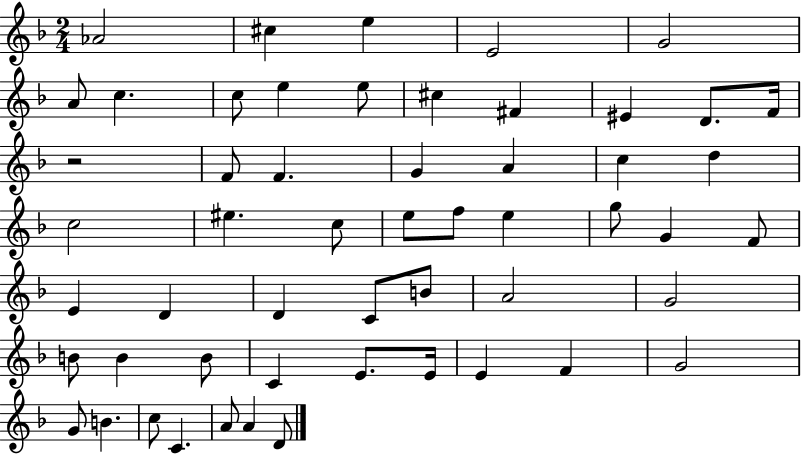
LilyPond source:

{
  \clef treble
  \numericTimeSignature
  \time 2/4
  \key f \major
  aes'2 | cis''4 e''4 | e'2 | g'2 | \break a'8 c''4. | c''8 e''4 e''8 | cis''4 fis'4 | eis'4 d'8. f'16 | \break r2 | f'8 f'4. | g'4 a'4 | c''4 d''4 | \break c''2 | eis''4. c''8 | e''8 f''8 e''4 | g''8 g'4 f'8 | \break e'4 d'4 | d'4 c'8 b'8 | a'2 | g'2 | \break b'8 b'4 b'8 | c'4 e'8. e'16 | e'4 f'4 | g'2 | \break g'8 b'4. | c''8 c'4. | a'8 a'4 d'8 | \bar "|."
}